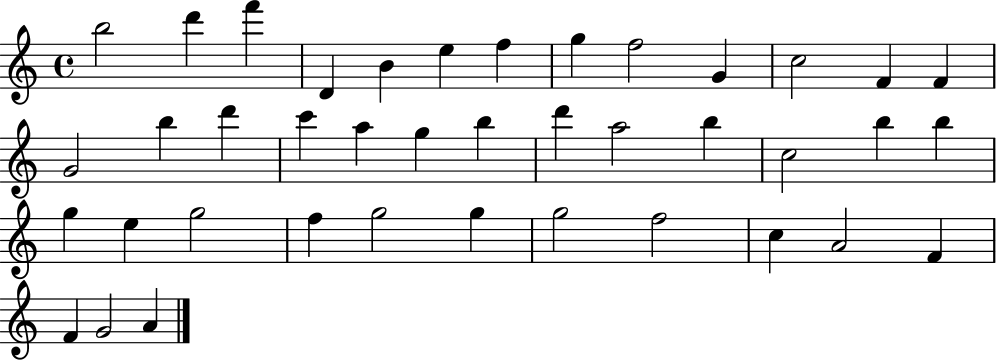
B5/h D6/q F6/q D4/q B4/q E5/q F5/q G5/q F5/h G4/q C5/h F4/q F4/q G4/h B5/q D6/q C6/q A5/q G5/q B5/q D6/q A5/h B5/q C5/h B5/q B5/q G5/q E5/q G5/h F5/q G5/h G5/q G5/h F5/h C5/q A4/h F4/q F4/q G4/h A4/q